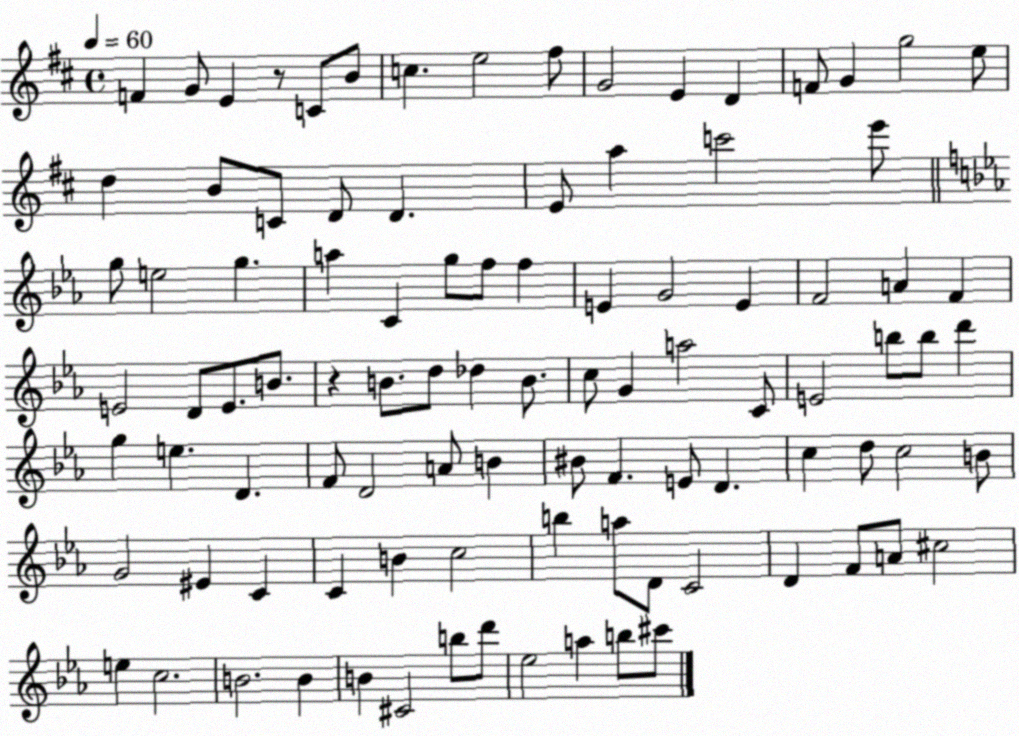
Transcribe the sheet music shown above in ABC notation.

X:1
T:
M:C
L:1/8
Q:1/4=60
K:D
=F2 G E2 z =C B | =c3 e4 f | G4 E2 D2 | =F G2 g4 e |
d2 B =C D D3 | E a2 =c'4 e' ||
K:Eb
g =e4 g3 | =a2 C2 g f f2 | =E2 G4 =E2 | F4 =A2 F2 |
=E4 D =E3/2 =B3/2 | z2 =B3/2 d _d2 =B3/2 | c G2 =a4 C | =E4 =b =b d'2 |
g2 =e3 D3 | F D4 =A =B2 | ^B F3 =E D3 | c2 d c4 =B |
G4 ^E2 C2 | C2 =B2 c4 | =b2 =a D C4 | D2 F =A ^c4 |
=e2 c6 | =B6 =B2 | =B2 ^C4 =b d' | e4 =a2 =b ^c' |]